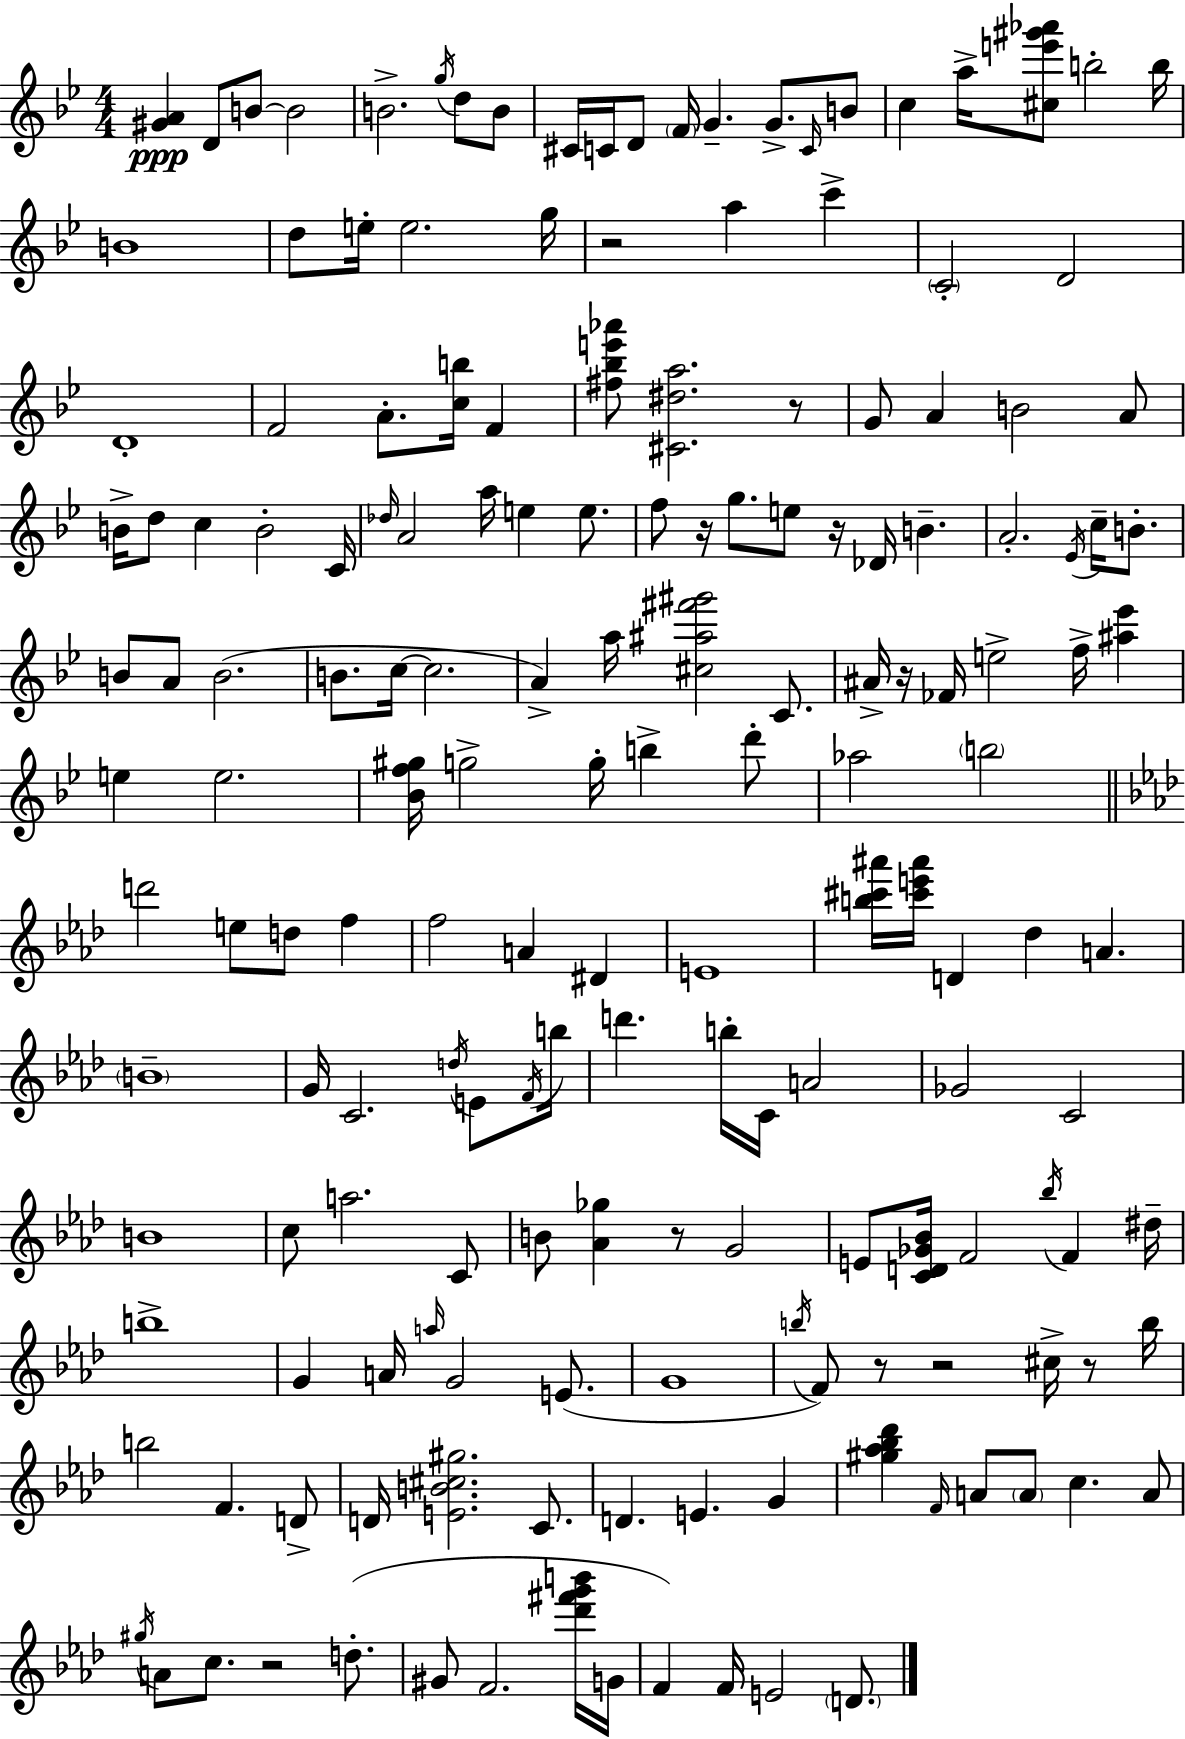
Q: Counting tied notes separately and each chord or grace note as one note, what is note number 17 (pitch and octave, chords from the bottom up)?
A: C5